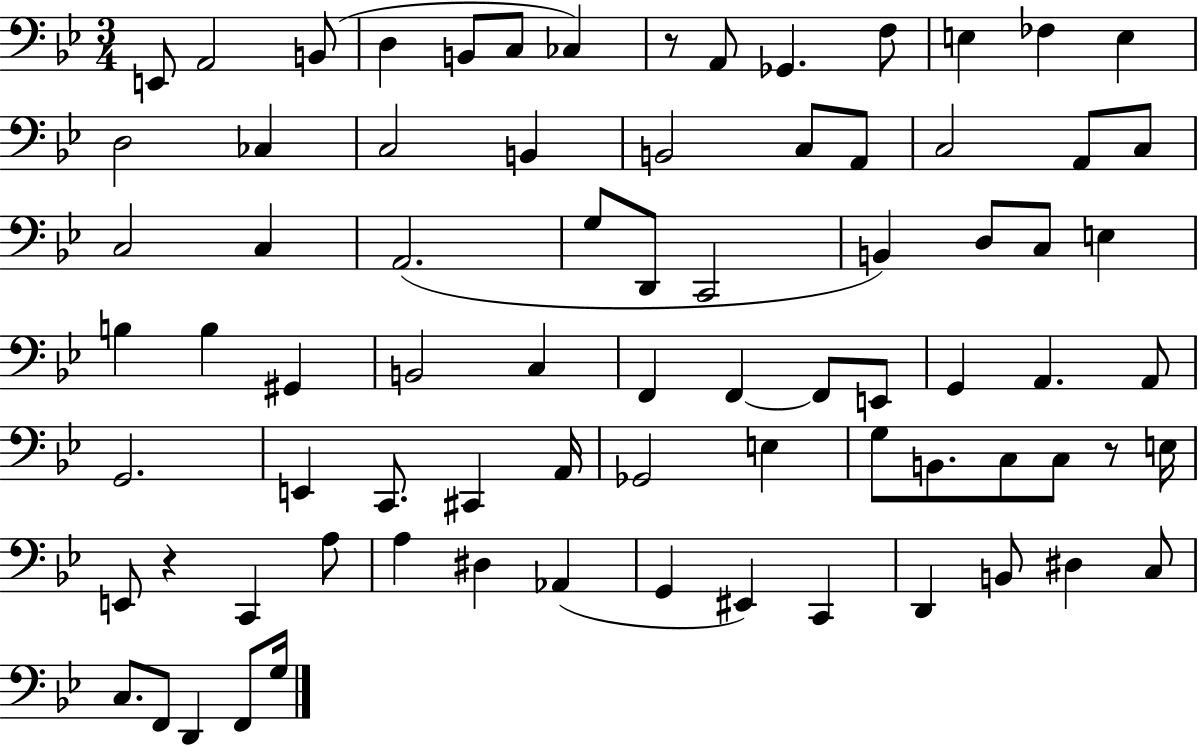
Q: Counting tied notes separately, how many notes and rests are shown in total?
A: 78